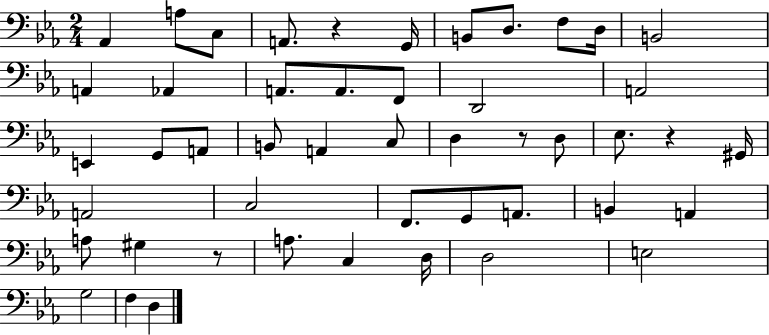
Ab2/q A3/e C3/e A2/e. R/q G2/s B2/e D3/e. F3/e D3/s B2/h A2/q Ab2/q A2/e. A2/e. F2/e D2/h A2/h E2/q G2/e A2/e B2/e A2/q C3/e D3/q R/e D3/e Eb3/e. R/q G#2/s A2/h C3/h F2/e. G2/e A2/e. B2/q A2/q A3/e G#3/q R/e A3/e. C3/q D3/s D3/h E3/h G3/h F3/q D3/q